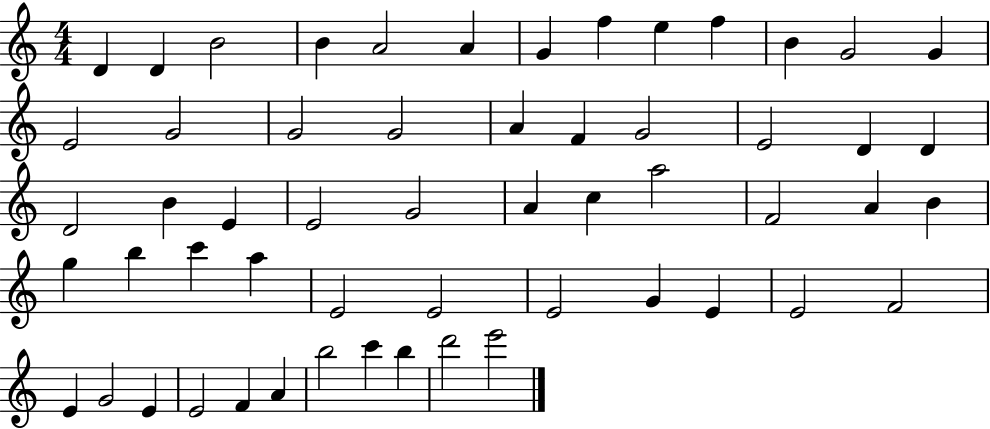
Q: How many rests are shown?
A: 0